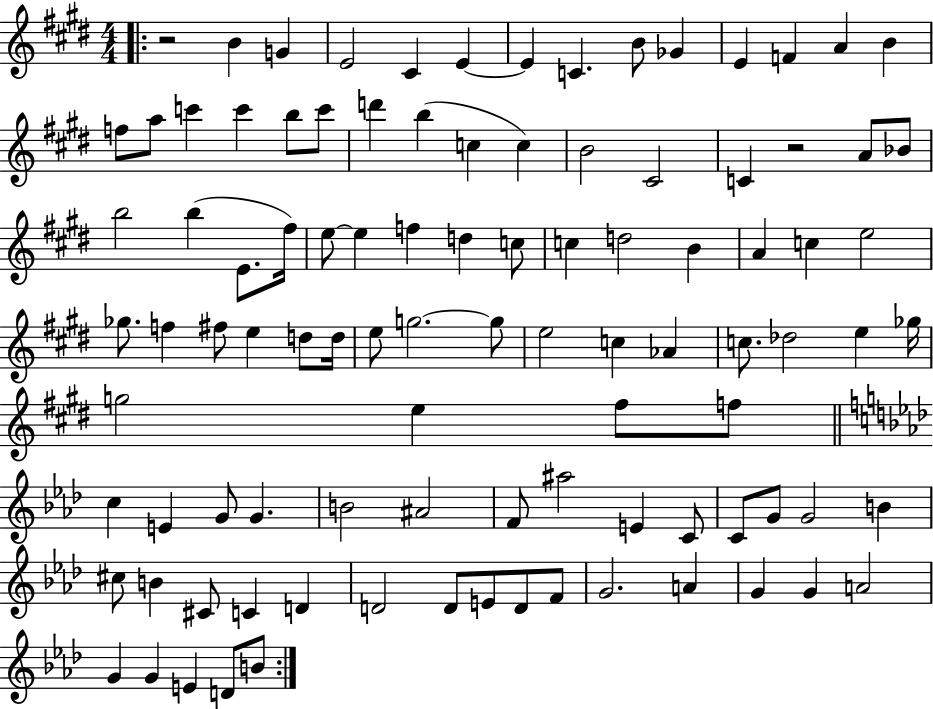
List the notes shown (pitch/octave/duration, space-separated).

R/h B4/q G4/q E4/h C#4/q E4/q E4/q C4/q. B4/e Gb4/q E4/q F4/q A4/q B4/q F5/e A5/e C6/q C6/q B5/e C6/e D6/q B5/q C5/q C5/q B4/h C#4/h C4/q R/h A4/e Bb4/e B5/h B5/q E4/e. F#5/s E5/e E5/q F5/q D5/q C5/e C5/q D5/h B4/q A4/q C5/q E5/h Gb5/e. F5/q F#5/e E5/q D5/e D5/s E5/e G5/h. G5/e E5/h C5/q Ab4/q C5/e. Db5/h E5/q Gb5/s G5/h E5/q F#5/e F5/e C5/q E4/q G4/e G4/q. B4/h A#4/h F4/e A#5/h E4/q C4/e C4/e G4/e G4/h B4/q C#5/e B4/q C#4/e C4/q D4/q D4/h D4/e E4/e D4/e F4/e G4/h. A4/q G4/q G4/q A4/h G4/q G4/q E4/q D4/e B4/e